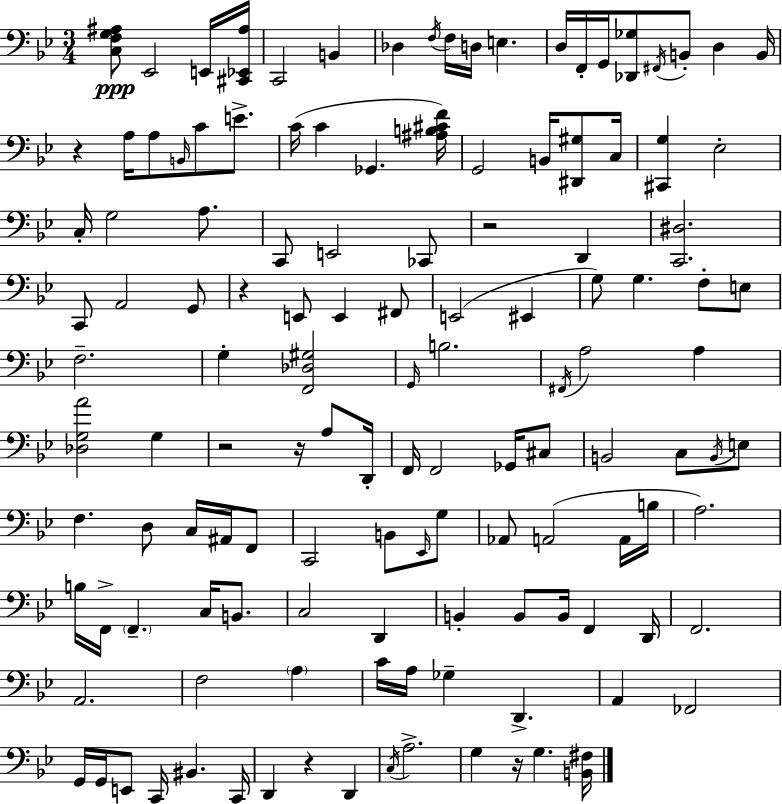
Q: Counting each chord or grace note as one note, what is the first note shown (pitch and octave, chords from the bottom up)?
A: [C3,F3,G3,A#3]